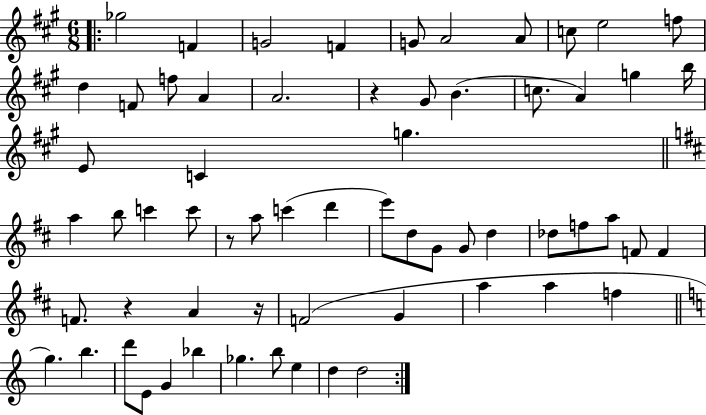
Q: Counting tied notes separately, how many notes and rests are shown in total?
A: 63